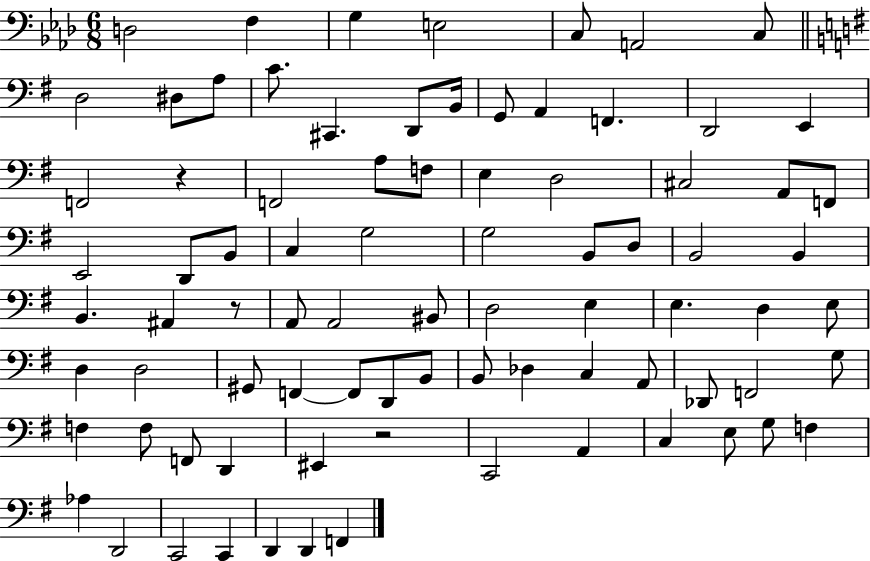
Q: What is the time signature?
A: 6/8